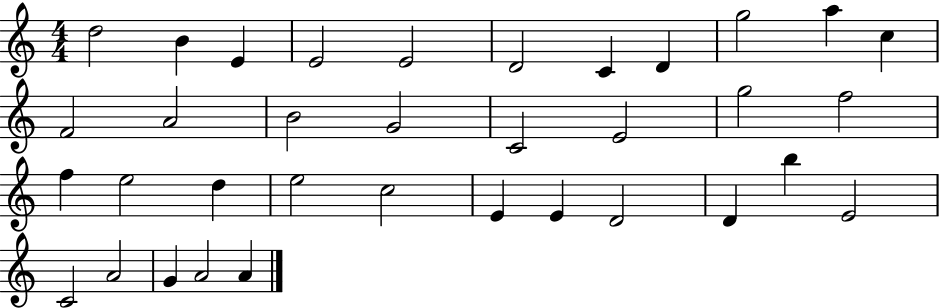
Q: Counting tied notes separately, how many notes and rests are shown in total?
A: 35